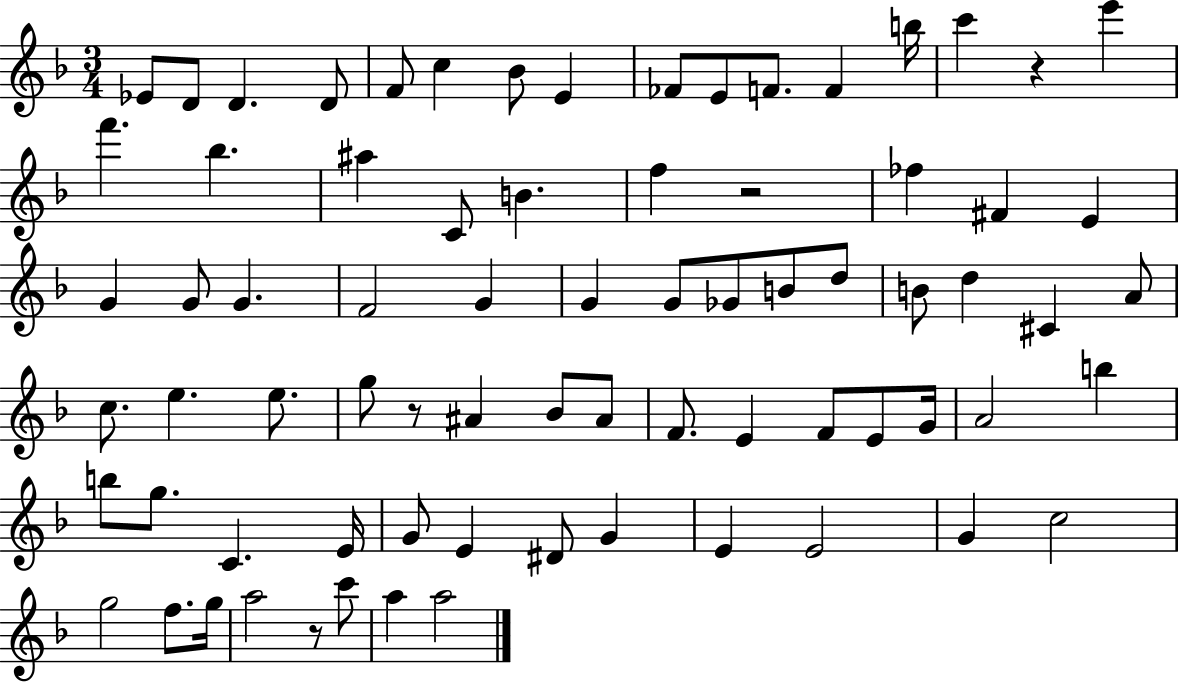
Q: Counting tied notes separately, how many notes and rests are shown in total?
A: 75